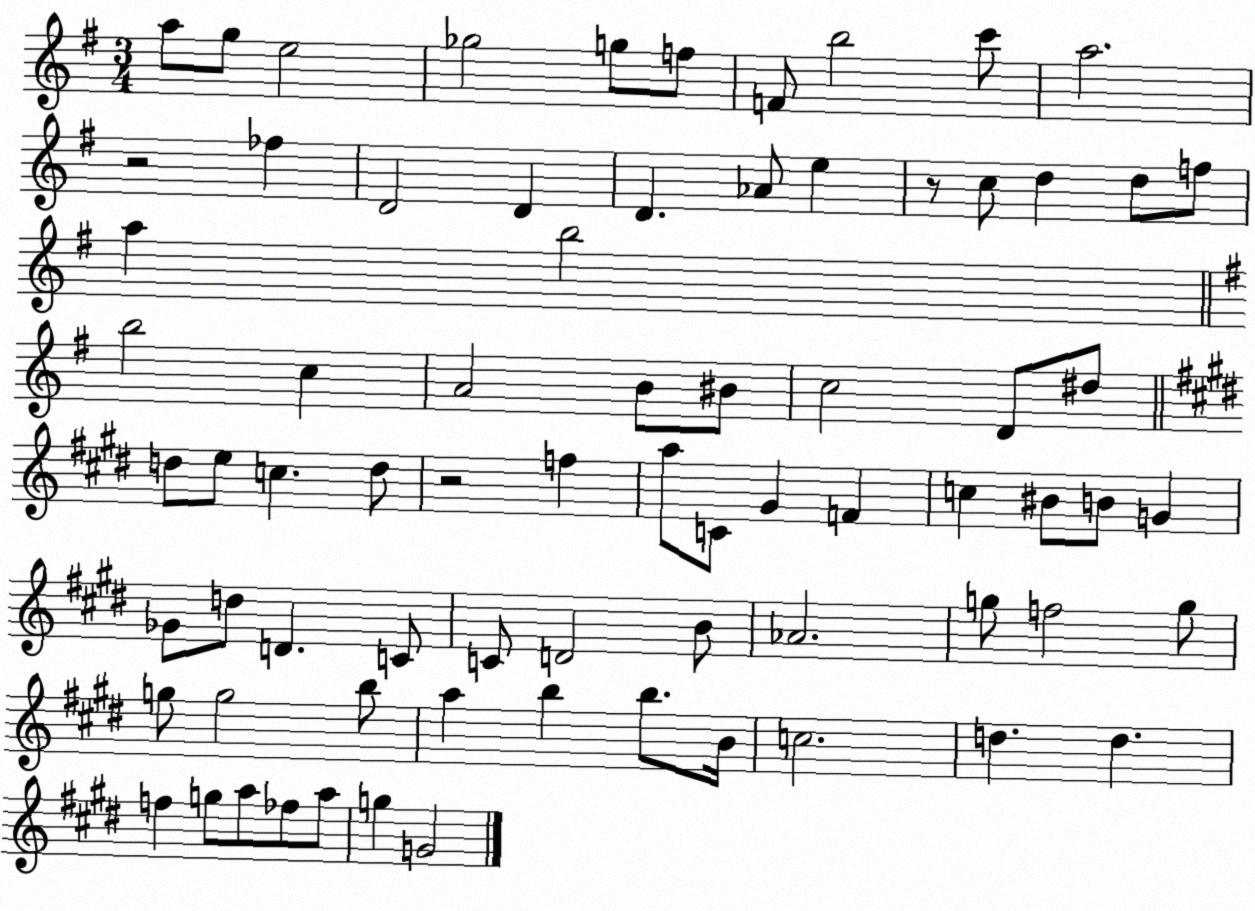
X:1
T:
M:3/4
L:1/8
K:G
a g e4 | _g4 =g =f | =F b4 c' | a6 |
z4 _f2 | D4 D2 | D3 _A e2 | z c d2 d =f |
a2 b4 ||
K:G
b4 c2 | A4 B ^B | c4 D ^d ||
K:E
=d e =c3 =d | z4 =f2 | a =C G2 =F2 | =c2 ^B =B =G2 |
_G =d =D3 =C | =C =D4 B | _A6 | =g =f4 =g |
=g =g4 b | a2 b2 b3/2 B/2 | =c6 | =d3 =d3 |
=f2 =g a _f a | =g2 =G4 |]